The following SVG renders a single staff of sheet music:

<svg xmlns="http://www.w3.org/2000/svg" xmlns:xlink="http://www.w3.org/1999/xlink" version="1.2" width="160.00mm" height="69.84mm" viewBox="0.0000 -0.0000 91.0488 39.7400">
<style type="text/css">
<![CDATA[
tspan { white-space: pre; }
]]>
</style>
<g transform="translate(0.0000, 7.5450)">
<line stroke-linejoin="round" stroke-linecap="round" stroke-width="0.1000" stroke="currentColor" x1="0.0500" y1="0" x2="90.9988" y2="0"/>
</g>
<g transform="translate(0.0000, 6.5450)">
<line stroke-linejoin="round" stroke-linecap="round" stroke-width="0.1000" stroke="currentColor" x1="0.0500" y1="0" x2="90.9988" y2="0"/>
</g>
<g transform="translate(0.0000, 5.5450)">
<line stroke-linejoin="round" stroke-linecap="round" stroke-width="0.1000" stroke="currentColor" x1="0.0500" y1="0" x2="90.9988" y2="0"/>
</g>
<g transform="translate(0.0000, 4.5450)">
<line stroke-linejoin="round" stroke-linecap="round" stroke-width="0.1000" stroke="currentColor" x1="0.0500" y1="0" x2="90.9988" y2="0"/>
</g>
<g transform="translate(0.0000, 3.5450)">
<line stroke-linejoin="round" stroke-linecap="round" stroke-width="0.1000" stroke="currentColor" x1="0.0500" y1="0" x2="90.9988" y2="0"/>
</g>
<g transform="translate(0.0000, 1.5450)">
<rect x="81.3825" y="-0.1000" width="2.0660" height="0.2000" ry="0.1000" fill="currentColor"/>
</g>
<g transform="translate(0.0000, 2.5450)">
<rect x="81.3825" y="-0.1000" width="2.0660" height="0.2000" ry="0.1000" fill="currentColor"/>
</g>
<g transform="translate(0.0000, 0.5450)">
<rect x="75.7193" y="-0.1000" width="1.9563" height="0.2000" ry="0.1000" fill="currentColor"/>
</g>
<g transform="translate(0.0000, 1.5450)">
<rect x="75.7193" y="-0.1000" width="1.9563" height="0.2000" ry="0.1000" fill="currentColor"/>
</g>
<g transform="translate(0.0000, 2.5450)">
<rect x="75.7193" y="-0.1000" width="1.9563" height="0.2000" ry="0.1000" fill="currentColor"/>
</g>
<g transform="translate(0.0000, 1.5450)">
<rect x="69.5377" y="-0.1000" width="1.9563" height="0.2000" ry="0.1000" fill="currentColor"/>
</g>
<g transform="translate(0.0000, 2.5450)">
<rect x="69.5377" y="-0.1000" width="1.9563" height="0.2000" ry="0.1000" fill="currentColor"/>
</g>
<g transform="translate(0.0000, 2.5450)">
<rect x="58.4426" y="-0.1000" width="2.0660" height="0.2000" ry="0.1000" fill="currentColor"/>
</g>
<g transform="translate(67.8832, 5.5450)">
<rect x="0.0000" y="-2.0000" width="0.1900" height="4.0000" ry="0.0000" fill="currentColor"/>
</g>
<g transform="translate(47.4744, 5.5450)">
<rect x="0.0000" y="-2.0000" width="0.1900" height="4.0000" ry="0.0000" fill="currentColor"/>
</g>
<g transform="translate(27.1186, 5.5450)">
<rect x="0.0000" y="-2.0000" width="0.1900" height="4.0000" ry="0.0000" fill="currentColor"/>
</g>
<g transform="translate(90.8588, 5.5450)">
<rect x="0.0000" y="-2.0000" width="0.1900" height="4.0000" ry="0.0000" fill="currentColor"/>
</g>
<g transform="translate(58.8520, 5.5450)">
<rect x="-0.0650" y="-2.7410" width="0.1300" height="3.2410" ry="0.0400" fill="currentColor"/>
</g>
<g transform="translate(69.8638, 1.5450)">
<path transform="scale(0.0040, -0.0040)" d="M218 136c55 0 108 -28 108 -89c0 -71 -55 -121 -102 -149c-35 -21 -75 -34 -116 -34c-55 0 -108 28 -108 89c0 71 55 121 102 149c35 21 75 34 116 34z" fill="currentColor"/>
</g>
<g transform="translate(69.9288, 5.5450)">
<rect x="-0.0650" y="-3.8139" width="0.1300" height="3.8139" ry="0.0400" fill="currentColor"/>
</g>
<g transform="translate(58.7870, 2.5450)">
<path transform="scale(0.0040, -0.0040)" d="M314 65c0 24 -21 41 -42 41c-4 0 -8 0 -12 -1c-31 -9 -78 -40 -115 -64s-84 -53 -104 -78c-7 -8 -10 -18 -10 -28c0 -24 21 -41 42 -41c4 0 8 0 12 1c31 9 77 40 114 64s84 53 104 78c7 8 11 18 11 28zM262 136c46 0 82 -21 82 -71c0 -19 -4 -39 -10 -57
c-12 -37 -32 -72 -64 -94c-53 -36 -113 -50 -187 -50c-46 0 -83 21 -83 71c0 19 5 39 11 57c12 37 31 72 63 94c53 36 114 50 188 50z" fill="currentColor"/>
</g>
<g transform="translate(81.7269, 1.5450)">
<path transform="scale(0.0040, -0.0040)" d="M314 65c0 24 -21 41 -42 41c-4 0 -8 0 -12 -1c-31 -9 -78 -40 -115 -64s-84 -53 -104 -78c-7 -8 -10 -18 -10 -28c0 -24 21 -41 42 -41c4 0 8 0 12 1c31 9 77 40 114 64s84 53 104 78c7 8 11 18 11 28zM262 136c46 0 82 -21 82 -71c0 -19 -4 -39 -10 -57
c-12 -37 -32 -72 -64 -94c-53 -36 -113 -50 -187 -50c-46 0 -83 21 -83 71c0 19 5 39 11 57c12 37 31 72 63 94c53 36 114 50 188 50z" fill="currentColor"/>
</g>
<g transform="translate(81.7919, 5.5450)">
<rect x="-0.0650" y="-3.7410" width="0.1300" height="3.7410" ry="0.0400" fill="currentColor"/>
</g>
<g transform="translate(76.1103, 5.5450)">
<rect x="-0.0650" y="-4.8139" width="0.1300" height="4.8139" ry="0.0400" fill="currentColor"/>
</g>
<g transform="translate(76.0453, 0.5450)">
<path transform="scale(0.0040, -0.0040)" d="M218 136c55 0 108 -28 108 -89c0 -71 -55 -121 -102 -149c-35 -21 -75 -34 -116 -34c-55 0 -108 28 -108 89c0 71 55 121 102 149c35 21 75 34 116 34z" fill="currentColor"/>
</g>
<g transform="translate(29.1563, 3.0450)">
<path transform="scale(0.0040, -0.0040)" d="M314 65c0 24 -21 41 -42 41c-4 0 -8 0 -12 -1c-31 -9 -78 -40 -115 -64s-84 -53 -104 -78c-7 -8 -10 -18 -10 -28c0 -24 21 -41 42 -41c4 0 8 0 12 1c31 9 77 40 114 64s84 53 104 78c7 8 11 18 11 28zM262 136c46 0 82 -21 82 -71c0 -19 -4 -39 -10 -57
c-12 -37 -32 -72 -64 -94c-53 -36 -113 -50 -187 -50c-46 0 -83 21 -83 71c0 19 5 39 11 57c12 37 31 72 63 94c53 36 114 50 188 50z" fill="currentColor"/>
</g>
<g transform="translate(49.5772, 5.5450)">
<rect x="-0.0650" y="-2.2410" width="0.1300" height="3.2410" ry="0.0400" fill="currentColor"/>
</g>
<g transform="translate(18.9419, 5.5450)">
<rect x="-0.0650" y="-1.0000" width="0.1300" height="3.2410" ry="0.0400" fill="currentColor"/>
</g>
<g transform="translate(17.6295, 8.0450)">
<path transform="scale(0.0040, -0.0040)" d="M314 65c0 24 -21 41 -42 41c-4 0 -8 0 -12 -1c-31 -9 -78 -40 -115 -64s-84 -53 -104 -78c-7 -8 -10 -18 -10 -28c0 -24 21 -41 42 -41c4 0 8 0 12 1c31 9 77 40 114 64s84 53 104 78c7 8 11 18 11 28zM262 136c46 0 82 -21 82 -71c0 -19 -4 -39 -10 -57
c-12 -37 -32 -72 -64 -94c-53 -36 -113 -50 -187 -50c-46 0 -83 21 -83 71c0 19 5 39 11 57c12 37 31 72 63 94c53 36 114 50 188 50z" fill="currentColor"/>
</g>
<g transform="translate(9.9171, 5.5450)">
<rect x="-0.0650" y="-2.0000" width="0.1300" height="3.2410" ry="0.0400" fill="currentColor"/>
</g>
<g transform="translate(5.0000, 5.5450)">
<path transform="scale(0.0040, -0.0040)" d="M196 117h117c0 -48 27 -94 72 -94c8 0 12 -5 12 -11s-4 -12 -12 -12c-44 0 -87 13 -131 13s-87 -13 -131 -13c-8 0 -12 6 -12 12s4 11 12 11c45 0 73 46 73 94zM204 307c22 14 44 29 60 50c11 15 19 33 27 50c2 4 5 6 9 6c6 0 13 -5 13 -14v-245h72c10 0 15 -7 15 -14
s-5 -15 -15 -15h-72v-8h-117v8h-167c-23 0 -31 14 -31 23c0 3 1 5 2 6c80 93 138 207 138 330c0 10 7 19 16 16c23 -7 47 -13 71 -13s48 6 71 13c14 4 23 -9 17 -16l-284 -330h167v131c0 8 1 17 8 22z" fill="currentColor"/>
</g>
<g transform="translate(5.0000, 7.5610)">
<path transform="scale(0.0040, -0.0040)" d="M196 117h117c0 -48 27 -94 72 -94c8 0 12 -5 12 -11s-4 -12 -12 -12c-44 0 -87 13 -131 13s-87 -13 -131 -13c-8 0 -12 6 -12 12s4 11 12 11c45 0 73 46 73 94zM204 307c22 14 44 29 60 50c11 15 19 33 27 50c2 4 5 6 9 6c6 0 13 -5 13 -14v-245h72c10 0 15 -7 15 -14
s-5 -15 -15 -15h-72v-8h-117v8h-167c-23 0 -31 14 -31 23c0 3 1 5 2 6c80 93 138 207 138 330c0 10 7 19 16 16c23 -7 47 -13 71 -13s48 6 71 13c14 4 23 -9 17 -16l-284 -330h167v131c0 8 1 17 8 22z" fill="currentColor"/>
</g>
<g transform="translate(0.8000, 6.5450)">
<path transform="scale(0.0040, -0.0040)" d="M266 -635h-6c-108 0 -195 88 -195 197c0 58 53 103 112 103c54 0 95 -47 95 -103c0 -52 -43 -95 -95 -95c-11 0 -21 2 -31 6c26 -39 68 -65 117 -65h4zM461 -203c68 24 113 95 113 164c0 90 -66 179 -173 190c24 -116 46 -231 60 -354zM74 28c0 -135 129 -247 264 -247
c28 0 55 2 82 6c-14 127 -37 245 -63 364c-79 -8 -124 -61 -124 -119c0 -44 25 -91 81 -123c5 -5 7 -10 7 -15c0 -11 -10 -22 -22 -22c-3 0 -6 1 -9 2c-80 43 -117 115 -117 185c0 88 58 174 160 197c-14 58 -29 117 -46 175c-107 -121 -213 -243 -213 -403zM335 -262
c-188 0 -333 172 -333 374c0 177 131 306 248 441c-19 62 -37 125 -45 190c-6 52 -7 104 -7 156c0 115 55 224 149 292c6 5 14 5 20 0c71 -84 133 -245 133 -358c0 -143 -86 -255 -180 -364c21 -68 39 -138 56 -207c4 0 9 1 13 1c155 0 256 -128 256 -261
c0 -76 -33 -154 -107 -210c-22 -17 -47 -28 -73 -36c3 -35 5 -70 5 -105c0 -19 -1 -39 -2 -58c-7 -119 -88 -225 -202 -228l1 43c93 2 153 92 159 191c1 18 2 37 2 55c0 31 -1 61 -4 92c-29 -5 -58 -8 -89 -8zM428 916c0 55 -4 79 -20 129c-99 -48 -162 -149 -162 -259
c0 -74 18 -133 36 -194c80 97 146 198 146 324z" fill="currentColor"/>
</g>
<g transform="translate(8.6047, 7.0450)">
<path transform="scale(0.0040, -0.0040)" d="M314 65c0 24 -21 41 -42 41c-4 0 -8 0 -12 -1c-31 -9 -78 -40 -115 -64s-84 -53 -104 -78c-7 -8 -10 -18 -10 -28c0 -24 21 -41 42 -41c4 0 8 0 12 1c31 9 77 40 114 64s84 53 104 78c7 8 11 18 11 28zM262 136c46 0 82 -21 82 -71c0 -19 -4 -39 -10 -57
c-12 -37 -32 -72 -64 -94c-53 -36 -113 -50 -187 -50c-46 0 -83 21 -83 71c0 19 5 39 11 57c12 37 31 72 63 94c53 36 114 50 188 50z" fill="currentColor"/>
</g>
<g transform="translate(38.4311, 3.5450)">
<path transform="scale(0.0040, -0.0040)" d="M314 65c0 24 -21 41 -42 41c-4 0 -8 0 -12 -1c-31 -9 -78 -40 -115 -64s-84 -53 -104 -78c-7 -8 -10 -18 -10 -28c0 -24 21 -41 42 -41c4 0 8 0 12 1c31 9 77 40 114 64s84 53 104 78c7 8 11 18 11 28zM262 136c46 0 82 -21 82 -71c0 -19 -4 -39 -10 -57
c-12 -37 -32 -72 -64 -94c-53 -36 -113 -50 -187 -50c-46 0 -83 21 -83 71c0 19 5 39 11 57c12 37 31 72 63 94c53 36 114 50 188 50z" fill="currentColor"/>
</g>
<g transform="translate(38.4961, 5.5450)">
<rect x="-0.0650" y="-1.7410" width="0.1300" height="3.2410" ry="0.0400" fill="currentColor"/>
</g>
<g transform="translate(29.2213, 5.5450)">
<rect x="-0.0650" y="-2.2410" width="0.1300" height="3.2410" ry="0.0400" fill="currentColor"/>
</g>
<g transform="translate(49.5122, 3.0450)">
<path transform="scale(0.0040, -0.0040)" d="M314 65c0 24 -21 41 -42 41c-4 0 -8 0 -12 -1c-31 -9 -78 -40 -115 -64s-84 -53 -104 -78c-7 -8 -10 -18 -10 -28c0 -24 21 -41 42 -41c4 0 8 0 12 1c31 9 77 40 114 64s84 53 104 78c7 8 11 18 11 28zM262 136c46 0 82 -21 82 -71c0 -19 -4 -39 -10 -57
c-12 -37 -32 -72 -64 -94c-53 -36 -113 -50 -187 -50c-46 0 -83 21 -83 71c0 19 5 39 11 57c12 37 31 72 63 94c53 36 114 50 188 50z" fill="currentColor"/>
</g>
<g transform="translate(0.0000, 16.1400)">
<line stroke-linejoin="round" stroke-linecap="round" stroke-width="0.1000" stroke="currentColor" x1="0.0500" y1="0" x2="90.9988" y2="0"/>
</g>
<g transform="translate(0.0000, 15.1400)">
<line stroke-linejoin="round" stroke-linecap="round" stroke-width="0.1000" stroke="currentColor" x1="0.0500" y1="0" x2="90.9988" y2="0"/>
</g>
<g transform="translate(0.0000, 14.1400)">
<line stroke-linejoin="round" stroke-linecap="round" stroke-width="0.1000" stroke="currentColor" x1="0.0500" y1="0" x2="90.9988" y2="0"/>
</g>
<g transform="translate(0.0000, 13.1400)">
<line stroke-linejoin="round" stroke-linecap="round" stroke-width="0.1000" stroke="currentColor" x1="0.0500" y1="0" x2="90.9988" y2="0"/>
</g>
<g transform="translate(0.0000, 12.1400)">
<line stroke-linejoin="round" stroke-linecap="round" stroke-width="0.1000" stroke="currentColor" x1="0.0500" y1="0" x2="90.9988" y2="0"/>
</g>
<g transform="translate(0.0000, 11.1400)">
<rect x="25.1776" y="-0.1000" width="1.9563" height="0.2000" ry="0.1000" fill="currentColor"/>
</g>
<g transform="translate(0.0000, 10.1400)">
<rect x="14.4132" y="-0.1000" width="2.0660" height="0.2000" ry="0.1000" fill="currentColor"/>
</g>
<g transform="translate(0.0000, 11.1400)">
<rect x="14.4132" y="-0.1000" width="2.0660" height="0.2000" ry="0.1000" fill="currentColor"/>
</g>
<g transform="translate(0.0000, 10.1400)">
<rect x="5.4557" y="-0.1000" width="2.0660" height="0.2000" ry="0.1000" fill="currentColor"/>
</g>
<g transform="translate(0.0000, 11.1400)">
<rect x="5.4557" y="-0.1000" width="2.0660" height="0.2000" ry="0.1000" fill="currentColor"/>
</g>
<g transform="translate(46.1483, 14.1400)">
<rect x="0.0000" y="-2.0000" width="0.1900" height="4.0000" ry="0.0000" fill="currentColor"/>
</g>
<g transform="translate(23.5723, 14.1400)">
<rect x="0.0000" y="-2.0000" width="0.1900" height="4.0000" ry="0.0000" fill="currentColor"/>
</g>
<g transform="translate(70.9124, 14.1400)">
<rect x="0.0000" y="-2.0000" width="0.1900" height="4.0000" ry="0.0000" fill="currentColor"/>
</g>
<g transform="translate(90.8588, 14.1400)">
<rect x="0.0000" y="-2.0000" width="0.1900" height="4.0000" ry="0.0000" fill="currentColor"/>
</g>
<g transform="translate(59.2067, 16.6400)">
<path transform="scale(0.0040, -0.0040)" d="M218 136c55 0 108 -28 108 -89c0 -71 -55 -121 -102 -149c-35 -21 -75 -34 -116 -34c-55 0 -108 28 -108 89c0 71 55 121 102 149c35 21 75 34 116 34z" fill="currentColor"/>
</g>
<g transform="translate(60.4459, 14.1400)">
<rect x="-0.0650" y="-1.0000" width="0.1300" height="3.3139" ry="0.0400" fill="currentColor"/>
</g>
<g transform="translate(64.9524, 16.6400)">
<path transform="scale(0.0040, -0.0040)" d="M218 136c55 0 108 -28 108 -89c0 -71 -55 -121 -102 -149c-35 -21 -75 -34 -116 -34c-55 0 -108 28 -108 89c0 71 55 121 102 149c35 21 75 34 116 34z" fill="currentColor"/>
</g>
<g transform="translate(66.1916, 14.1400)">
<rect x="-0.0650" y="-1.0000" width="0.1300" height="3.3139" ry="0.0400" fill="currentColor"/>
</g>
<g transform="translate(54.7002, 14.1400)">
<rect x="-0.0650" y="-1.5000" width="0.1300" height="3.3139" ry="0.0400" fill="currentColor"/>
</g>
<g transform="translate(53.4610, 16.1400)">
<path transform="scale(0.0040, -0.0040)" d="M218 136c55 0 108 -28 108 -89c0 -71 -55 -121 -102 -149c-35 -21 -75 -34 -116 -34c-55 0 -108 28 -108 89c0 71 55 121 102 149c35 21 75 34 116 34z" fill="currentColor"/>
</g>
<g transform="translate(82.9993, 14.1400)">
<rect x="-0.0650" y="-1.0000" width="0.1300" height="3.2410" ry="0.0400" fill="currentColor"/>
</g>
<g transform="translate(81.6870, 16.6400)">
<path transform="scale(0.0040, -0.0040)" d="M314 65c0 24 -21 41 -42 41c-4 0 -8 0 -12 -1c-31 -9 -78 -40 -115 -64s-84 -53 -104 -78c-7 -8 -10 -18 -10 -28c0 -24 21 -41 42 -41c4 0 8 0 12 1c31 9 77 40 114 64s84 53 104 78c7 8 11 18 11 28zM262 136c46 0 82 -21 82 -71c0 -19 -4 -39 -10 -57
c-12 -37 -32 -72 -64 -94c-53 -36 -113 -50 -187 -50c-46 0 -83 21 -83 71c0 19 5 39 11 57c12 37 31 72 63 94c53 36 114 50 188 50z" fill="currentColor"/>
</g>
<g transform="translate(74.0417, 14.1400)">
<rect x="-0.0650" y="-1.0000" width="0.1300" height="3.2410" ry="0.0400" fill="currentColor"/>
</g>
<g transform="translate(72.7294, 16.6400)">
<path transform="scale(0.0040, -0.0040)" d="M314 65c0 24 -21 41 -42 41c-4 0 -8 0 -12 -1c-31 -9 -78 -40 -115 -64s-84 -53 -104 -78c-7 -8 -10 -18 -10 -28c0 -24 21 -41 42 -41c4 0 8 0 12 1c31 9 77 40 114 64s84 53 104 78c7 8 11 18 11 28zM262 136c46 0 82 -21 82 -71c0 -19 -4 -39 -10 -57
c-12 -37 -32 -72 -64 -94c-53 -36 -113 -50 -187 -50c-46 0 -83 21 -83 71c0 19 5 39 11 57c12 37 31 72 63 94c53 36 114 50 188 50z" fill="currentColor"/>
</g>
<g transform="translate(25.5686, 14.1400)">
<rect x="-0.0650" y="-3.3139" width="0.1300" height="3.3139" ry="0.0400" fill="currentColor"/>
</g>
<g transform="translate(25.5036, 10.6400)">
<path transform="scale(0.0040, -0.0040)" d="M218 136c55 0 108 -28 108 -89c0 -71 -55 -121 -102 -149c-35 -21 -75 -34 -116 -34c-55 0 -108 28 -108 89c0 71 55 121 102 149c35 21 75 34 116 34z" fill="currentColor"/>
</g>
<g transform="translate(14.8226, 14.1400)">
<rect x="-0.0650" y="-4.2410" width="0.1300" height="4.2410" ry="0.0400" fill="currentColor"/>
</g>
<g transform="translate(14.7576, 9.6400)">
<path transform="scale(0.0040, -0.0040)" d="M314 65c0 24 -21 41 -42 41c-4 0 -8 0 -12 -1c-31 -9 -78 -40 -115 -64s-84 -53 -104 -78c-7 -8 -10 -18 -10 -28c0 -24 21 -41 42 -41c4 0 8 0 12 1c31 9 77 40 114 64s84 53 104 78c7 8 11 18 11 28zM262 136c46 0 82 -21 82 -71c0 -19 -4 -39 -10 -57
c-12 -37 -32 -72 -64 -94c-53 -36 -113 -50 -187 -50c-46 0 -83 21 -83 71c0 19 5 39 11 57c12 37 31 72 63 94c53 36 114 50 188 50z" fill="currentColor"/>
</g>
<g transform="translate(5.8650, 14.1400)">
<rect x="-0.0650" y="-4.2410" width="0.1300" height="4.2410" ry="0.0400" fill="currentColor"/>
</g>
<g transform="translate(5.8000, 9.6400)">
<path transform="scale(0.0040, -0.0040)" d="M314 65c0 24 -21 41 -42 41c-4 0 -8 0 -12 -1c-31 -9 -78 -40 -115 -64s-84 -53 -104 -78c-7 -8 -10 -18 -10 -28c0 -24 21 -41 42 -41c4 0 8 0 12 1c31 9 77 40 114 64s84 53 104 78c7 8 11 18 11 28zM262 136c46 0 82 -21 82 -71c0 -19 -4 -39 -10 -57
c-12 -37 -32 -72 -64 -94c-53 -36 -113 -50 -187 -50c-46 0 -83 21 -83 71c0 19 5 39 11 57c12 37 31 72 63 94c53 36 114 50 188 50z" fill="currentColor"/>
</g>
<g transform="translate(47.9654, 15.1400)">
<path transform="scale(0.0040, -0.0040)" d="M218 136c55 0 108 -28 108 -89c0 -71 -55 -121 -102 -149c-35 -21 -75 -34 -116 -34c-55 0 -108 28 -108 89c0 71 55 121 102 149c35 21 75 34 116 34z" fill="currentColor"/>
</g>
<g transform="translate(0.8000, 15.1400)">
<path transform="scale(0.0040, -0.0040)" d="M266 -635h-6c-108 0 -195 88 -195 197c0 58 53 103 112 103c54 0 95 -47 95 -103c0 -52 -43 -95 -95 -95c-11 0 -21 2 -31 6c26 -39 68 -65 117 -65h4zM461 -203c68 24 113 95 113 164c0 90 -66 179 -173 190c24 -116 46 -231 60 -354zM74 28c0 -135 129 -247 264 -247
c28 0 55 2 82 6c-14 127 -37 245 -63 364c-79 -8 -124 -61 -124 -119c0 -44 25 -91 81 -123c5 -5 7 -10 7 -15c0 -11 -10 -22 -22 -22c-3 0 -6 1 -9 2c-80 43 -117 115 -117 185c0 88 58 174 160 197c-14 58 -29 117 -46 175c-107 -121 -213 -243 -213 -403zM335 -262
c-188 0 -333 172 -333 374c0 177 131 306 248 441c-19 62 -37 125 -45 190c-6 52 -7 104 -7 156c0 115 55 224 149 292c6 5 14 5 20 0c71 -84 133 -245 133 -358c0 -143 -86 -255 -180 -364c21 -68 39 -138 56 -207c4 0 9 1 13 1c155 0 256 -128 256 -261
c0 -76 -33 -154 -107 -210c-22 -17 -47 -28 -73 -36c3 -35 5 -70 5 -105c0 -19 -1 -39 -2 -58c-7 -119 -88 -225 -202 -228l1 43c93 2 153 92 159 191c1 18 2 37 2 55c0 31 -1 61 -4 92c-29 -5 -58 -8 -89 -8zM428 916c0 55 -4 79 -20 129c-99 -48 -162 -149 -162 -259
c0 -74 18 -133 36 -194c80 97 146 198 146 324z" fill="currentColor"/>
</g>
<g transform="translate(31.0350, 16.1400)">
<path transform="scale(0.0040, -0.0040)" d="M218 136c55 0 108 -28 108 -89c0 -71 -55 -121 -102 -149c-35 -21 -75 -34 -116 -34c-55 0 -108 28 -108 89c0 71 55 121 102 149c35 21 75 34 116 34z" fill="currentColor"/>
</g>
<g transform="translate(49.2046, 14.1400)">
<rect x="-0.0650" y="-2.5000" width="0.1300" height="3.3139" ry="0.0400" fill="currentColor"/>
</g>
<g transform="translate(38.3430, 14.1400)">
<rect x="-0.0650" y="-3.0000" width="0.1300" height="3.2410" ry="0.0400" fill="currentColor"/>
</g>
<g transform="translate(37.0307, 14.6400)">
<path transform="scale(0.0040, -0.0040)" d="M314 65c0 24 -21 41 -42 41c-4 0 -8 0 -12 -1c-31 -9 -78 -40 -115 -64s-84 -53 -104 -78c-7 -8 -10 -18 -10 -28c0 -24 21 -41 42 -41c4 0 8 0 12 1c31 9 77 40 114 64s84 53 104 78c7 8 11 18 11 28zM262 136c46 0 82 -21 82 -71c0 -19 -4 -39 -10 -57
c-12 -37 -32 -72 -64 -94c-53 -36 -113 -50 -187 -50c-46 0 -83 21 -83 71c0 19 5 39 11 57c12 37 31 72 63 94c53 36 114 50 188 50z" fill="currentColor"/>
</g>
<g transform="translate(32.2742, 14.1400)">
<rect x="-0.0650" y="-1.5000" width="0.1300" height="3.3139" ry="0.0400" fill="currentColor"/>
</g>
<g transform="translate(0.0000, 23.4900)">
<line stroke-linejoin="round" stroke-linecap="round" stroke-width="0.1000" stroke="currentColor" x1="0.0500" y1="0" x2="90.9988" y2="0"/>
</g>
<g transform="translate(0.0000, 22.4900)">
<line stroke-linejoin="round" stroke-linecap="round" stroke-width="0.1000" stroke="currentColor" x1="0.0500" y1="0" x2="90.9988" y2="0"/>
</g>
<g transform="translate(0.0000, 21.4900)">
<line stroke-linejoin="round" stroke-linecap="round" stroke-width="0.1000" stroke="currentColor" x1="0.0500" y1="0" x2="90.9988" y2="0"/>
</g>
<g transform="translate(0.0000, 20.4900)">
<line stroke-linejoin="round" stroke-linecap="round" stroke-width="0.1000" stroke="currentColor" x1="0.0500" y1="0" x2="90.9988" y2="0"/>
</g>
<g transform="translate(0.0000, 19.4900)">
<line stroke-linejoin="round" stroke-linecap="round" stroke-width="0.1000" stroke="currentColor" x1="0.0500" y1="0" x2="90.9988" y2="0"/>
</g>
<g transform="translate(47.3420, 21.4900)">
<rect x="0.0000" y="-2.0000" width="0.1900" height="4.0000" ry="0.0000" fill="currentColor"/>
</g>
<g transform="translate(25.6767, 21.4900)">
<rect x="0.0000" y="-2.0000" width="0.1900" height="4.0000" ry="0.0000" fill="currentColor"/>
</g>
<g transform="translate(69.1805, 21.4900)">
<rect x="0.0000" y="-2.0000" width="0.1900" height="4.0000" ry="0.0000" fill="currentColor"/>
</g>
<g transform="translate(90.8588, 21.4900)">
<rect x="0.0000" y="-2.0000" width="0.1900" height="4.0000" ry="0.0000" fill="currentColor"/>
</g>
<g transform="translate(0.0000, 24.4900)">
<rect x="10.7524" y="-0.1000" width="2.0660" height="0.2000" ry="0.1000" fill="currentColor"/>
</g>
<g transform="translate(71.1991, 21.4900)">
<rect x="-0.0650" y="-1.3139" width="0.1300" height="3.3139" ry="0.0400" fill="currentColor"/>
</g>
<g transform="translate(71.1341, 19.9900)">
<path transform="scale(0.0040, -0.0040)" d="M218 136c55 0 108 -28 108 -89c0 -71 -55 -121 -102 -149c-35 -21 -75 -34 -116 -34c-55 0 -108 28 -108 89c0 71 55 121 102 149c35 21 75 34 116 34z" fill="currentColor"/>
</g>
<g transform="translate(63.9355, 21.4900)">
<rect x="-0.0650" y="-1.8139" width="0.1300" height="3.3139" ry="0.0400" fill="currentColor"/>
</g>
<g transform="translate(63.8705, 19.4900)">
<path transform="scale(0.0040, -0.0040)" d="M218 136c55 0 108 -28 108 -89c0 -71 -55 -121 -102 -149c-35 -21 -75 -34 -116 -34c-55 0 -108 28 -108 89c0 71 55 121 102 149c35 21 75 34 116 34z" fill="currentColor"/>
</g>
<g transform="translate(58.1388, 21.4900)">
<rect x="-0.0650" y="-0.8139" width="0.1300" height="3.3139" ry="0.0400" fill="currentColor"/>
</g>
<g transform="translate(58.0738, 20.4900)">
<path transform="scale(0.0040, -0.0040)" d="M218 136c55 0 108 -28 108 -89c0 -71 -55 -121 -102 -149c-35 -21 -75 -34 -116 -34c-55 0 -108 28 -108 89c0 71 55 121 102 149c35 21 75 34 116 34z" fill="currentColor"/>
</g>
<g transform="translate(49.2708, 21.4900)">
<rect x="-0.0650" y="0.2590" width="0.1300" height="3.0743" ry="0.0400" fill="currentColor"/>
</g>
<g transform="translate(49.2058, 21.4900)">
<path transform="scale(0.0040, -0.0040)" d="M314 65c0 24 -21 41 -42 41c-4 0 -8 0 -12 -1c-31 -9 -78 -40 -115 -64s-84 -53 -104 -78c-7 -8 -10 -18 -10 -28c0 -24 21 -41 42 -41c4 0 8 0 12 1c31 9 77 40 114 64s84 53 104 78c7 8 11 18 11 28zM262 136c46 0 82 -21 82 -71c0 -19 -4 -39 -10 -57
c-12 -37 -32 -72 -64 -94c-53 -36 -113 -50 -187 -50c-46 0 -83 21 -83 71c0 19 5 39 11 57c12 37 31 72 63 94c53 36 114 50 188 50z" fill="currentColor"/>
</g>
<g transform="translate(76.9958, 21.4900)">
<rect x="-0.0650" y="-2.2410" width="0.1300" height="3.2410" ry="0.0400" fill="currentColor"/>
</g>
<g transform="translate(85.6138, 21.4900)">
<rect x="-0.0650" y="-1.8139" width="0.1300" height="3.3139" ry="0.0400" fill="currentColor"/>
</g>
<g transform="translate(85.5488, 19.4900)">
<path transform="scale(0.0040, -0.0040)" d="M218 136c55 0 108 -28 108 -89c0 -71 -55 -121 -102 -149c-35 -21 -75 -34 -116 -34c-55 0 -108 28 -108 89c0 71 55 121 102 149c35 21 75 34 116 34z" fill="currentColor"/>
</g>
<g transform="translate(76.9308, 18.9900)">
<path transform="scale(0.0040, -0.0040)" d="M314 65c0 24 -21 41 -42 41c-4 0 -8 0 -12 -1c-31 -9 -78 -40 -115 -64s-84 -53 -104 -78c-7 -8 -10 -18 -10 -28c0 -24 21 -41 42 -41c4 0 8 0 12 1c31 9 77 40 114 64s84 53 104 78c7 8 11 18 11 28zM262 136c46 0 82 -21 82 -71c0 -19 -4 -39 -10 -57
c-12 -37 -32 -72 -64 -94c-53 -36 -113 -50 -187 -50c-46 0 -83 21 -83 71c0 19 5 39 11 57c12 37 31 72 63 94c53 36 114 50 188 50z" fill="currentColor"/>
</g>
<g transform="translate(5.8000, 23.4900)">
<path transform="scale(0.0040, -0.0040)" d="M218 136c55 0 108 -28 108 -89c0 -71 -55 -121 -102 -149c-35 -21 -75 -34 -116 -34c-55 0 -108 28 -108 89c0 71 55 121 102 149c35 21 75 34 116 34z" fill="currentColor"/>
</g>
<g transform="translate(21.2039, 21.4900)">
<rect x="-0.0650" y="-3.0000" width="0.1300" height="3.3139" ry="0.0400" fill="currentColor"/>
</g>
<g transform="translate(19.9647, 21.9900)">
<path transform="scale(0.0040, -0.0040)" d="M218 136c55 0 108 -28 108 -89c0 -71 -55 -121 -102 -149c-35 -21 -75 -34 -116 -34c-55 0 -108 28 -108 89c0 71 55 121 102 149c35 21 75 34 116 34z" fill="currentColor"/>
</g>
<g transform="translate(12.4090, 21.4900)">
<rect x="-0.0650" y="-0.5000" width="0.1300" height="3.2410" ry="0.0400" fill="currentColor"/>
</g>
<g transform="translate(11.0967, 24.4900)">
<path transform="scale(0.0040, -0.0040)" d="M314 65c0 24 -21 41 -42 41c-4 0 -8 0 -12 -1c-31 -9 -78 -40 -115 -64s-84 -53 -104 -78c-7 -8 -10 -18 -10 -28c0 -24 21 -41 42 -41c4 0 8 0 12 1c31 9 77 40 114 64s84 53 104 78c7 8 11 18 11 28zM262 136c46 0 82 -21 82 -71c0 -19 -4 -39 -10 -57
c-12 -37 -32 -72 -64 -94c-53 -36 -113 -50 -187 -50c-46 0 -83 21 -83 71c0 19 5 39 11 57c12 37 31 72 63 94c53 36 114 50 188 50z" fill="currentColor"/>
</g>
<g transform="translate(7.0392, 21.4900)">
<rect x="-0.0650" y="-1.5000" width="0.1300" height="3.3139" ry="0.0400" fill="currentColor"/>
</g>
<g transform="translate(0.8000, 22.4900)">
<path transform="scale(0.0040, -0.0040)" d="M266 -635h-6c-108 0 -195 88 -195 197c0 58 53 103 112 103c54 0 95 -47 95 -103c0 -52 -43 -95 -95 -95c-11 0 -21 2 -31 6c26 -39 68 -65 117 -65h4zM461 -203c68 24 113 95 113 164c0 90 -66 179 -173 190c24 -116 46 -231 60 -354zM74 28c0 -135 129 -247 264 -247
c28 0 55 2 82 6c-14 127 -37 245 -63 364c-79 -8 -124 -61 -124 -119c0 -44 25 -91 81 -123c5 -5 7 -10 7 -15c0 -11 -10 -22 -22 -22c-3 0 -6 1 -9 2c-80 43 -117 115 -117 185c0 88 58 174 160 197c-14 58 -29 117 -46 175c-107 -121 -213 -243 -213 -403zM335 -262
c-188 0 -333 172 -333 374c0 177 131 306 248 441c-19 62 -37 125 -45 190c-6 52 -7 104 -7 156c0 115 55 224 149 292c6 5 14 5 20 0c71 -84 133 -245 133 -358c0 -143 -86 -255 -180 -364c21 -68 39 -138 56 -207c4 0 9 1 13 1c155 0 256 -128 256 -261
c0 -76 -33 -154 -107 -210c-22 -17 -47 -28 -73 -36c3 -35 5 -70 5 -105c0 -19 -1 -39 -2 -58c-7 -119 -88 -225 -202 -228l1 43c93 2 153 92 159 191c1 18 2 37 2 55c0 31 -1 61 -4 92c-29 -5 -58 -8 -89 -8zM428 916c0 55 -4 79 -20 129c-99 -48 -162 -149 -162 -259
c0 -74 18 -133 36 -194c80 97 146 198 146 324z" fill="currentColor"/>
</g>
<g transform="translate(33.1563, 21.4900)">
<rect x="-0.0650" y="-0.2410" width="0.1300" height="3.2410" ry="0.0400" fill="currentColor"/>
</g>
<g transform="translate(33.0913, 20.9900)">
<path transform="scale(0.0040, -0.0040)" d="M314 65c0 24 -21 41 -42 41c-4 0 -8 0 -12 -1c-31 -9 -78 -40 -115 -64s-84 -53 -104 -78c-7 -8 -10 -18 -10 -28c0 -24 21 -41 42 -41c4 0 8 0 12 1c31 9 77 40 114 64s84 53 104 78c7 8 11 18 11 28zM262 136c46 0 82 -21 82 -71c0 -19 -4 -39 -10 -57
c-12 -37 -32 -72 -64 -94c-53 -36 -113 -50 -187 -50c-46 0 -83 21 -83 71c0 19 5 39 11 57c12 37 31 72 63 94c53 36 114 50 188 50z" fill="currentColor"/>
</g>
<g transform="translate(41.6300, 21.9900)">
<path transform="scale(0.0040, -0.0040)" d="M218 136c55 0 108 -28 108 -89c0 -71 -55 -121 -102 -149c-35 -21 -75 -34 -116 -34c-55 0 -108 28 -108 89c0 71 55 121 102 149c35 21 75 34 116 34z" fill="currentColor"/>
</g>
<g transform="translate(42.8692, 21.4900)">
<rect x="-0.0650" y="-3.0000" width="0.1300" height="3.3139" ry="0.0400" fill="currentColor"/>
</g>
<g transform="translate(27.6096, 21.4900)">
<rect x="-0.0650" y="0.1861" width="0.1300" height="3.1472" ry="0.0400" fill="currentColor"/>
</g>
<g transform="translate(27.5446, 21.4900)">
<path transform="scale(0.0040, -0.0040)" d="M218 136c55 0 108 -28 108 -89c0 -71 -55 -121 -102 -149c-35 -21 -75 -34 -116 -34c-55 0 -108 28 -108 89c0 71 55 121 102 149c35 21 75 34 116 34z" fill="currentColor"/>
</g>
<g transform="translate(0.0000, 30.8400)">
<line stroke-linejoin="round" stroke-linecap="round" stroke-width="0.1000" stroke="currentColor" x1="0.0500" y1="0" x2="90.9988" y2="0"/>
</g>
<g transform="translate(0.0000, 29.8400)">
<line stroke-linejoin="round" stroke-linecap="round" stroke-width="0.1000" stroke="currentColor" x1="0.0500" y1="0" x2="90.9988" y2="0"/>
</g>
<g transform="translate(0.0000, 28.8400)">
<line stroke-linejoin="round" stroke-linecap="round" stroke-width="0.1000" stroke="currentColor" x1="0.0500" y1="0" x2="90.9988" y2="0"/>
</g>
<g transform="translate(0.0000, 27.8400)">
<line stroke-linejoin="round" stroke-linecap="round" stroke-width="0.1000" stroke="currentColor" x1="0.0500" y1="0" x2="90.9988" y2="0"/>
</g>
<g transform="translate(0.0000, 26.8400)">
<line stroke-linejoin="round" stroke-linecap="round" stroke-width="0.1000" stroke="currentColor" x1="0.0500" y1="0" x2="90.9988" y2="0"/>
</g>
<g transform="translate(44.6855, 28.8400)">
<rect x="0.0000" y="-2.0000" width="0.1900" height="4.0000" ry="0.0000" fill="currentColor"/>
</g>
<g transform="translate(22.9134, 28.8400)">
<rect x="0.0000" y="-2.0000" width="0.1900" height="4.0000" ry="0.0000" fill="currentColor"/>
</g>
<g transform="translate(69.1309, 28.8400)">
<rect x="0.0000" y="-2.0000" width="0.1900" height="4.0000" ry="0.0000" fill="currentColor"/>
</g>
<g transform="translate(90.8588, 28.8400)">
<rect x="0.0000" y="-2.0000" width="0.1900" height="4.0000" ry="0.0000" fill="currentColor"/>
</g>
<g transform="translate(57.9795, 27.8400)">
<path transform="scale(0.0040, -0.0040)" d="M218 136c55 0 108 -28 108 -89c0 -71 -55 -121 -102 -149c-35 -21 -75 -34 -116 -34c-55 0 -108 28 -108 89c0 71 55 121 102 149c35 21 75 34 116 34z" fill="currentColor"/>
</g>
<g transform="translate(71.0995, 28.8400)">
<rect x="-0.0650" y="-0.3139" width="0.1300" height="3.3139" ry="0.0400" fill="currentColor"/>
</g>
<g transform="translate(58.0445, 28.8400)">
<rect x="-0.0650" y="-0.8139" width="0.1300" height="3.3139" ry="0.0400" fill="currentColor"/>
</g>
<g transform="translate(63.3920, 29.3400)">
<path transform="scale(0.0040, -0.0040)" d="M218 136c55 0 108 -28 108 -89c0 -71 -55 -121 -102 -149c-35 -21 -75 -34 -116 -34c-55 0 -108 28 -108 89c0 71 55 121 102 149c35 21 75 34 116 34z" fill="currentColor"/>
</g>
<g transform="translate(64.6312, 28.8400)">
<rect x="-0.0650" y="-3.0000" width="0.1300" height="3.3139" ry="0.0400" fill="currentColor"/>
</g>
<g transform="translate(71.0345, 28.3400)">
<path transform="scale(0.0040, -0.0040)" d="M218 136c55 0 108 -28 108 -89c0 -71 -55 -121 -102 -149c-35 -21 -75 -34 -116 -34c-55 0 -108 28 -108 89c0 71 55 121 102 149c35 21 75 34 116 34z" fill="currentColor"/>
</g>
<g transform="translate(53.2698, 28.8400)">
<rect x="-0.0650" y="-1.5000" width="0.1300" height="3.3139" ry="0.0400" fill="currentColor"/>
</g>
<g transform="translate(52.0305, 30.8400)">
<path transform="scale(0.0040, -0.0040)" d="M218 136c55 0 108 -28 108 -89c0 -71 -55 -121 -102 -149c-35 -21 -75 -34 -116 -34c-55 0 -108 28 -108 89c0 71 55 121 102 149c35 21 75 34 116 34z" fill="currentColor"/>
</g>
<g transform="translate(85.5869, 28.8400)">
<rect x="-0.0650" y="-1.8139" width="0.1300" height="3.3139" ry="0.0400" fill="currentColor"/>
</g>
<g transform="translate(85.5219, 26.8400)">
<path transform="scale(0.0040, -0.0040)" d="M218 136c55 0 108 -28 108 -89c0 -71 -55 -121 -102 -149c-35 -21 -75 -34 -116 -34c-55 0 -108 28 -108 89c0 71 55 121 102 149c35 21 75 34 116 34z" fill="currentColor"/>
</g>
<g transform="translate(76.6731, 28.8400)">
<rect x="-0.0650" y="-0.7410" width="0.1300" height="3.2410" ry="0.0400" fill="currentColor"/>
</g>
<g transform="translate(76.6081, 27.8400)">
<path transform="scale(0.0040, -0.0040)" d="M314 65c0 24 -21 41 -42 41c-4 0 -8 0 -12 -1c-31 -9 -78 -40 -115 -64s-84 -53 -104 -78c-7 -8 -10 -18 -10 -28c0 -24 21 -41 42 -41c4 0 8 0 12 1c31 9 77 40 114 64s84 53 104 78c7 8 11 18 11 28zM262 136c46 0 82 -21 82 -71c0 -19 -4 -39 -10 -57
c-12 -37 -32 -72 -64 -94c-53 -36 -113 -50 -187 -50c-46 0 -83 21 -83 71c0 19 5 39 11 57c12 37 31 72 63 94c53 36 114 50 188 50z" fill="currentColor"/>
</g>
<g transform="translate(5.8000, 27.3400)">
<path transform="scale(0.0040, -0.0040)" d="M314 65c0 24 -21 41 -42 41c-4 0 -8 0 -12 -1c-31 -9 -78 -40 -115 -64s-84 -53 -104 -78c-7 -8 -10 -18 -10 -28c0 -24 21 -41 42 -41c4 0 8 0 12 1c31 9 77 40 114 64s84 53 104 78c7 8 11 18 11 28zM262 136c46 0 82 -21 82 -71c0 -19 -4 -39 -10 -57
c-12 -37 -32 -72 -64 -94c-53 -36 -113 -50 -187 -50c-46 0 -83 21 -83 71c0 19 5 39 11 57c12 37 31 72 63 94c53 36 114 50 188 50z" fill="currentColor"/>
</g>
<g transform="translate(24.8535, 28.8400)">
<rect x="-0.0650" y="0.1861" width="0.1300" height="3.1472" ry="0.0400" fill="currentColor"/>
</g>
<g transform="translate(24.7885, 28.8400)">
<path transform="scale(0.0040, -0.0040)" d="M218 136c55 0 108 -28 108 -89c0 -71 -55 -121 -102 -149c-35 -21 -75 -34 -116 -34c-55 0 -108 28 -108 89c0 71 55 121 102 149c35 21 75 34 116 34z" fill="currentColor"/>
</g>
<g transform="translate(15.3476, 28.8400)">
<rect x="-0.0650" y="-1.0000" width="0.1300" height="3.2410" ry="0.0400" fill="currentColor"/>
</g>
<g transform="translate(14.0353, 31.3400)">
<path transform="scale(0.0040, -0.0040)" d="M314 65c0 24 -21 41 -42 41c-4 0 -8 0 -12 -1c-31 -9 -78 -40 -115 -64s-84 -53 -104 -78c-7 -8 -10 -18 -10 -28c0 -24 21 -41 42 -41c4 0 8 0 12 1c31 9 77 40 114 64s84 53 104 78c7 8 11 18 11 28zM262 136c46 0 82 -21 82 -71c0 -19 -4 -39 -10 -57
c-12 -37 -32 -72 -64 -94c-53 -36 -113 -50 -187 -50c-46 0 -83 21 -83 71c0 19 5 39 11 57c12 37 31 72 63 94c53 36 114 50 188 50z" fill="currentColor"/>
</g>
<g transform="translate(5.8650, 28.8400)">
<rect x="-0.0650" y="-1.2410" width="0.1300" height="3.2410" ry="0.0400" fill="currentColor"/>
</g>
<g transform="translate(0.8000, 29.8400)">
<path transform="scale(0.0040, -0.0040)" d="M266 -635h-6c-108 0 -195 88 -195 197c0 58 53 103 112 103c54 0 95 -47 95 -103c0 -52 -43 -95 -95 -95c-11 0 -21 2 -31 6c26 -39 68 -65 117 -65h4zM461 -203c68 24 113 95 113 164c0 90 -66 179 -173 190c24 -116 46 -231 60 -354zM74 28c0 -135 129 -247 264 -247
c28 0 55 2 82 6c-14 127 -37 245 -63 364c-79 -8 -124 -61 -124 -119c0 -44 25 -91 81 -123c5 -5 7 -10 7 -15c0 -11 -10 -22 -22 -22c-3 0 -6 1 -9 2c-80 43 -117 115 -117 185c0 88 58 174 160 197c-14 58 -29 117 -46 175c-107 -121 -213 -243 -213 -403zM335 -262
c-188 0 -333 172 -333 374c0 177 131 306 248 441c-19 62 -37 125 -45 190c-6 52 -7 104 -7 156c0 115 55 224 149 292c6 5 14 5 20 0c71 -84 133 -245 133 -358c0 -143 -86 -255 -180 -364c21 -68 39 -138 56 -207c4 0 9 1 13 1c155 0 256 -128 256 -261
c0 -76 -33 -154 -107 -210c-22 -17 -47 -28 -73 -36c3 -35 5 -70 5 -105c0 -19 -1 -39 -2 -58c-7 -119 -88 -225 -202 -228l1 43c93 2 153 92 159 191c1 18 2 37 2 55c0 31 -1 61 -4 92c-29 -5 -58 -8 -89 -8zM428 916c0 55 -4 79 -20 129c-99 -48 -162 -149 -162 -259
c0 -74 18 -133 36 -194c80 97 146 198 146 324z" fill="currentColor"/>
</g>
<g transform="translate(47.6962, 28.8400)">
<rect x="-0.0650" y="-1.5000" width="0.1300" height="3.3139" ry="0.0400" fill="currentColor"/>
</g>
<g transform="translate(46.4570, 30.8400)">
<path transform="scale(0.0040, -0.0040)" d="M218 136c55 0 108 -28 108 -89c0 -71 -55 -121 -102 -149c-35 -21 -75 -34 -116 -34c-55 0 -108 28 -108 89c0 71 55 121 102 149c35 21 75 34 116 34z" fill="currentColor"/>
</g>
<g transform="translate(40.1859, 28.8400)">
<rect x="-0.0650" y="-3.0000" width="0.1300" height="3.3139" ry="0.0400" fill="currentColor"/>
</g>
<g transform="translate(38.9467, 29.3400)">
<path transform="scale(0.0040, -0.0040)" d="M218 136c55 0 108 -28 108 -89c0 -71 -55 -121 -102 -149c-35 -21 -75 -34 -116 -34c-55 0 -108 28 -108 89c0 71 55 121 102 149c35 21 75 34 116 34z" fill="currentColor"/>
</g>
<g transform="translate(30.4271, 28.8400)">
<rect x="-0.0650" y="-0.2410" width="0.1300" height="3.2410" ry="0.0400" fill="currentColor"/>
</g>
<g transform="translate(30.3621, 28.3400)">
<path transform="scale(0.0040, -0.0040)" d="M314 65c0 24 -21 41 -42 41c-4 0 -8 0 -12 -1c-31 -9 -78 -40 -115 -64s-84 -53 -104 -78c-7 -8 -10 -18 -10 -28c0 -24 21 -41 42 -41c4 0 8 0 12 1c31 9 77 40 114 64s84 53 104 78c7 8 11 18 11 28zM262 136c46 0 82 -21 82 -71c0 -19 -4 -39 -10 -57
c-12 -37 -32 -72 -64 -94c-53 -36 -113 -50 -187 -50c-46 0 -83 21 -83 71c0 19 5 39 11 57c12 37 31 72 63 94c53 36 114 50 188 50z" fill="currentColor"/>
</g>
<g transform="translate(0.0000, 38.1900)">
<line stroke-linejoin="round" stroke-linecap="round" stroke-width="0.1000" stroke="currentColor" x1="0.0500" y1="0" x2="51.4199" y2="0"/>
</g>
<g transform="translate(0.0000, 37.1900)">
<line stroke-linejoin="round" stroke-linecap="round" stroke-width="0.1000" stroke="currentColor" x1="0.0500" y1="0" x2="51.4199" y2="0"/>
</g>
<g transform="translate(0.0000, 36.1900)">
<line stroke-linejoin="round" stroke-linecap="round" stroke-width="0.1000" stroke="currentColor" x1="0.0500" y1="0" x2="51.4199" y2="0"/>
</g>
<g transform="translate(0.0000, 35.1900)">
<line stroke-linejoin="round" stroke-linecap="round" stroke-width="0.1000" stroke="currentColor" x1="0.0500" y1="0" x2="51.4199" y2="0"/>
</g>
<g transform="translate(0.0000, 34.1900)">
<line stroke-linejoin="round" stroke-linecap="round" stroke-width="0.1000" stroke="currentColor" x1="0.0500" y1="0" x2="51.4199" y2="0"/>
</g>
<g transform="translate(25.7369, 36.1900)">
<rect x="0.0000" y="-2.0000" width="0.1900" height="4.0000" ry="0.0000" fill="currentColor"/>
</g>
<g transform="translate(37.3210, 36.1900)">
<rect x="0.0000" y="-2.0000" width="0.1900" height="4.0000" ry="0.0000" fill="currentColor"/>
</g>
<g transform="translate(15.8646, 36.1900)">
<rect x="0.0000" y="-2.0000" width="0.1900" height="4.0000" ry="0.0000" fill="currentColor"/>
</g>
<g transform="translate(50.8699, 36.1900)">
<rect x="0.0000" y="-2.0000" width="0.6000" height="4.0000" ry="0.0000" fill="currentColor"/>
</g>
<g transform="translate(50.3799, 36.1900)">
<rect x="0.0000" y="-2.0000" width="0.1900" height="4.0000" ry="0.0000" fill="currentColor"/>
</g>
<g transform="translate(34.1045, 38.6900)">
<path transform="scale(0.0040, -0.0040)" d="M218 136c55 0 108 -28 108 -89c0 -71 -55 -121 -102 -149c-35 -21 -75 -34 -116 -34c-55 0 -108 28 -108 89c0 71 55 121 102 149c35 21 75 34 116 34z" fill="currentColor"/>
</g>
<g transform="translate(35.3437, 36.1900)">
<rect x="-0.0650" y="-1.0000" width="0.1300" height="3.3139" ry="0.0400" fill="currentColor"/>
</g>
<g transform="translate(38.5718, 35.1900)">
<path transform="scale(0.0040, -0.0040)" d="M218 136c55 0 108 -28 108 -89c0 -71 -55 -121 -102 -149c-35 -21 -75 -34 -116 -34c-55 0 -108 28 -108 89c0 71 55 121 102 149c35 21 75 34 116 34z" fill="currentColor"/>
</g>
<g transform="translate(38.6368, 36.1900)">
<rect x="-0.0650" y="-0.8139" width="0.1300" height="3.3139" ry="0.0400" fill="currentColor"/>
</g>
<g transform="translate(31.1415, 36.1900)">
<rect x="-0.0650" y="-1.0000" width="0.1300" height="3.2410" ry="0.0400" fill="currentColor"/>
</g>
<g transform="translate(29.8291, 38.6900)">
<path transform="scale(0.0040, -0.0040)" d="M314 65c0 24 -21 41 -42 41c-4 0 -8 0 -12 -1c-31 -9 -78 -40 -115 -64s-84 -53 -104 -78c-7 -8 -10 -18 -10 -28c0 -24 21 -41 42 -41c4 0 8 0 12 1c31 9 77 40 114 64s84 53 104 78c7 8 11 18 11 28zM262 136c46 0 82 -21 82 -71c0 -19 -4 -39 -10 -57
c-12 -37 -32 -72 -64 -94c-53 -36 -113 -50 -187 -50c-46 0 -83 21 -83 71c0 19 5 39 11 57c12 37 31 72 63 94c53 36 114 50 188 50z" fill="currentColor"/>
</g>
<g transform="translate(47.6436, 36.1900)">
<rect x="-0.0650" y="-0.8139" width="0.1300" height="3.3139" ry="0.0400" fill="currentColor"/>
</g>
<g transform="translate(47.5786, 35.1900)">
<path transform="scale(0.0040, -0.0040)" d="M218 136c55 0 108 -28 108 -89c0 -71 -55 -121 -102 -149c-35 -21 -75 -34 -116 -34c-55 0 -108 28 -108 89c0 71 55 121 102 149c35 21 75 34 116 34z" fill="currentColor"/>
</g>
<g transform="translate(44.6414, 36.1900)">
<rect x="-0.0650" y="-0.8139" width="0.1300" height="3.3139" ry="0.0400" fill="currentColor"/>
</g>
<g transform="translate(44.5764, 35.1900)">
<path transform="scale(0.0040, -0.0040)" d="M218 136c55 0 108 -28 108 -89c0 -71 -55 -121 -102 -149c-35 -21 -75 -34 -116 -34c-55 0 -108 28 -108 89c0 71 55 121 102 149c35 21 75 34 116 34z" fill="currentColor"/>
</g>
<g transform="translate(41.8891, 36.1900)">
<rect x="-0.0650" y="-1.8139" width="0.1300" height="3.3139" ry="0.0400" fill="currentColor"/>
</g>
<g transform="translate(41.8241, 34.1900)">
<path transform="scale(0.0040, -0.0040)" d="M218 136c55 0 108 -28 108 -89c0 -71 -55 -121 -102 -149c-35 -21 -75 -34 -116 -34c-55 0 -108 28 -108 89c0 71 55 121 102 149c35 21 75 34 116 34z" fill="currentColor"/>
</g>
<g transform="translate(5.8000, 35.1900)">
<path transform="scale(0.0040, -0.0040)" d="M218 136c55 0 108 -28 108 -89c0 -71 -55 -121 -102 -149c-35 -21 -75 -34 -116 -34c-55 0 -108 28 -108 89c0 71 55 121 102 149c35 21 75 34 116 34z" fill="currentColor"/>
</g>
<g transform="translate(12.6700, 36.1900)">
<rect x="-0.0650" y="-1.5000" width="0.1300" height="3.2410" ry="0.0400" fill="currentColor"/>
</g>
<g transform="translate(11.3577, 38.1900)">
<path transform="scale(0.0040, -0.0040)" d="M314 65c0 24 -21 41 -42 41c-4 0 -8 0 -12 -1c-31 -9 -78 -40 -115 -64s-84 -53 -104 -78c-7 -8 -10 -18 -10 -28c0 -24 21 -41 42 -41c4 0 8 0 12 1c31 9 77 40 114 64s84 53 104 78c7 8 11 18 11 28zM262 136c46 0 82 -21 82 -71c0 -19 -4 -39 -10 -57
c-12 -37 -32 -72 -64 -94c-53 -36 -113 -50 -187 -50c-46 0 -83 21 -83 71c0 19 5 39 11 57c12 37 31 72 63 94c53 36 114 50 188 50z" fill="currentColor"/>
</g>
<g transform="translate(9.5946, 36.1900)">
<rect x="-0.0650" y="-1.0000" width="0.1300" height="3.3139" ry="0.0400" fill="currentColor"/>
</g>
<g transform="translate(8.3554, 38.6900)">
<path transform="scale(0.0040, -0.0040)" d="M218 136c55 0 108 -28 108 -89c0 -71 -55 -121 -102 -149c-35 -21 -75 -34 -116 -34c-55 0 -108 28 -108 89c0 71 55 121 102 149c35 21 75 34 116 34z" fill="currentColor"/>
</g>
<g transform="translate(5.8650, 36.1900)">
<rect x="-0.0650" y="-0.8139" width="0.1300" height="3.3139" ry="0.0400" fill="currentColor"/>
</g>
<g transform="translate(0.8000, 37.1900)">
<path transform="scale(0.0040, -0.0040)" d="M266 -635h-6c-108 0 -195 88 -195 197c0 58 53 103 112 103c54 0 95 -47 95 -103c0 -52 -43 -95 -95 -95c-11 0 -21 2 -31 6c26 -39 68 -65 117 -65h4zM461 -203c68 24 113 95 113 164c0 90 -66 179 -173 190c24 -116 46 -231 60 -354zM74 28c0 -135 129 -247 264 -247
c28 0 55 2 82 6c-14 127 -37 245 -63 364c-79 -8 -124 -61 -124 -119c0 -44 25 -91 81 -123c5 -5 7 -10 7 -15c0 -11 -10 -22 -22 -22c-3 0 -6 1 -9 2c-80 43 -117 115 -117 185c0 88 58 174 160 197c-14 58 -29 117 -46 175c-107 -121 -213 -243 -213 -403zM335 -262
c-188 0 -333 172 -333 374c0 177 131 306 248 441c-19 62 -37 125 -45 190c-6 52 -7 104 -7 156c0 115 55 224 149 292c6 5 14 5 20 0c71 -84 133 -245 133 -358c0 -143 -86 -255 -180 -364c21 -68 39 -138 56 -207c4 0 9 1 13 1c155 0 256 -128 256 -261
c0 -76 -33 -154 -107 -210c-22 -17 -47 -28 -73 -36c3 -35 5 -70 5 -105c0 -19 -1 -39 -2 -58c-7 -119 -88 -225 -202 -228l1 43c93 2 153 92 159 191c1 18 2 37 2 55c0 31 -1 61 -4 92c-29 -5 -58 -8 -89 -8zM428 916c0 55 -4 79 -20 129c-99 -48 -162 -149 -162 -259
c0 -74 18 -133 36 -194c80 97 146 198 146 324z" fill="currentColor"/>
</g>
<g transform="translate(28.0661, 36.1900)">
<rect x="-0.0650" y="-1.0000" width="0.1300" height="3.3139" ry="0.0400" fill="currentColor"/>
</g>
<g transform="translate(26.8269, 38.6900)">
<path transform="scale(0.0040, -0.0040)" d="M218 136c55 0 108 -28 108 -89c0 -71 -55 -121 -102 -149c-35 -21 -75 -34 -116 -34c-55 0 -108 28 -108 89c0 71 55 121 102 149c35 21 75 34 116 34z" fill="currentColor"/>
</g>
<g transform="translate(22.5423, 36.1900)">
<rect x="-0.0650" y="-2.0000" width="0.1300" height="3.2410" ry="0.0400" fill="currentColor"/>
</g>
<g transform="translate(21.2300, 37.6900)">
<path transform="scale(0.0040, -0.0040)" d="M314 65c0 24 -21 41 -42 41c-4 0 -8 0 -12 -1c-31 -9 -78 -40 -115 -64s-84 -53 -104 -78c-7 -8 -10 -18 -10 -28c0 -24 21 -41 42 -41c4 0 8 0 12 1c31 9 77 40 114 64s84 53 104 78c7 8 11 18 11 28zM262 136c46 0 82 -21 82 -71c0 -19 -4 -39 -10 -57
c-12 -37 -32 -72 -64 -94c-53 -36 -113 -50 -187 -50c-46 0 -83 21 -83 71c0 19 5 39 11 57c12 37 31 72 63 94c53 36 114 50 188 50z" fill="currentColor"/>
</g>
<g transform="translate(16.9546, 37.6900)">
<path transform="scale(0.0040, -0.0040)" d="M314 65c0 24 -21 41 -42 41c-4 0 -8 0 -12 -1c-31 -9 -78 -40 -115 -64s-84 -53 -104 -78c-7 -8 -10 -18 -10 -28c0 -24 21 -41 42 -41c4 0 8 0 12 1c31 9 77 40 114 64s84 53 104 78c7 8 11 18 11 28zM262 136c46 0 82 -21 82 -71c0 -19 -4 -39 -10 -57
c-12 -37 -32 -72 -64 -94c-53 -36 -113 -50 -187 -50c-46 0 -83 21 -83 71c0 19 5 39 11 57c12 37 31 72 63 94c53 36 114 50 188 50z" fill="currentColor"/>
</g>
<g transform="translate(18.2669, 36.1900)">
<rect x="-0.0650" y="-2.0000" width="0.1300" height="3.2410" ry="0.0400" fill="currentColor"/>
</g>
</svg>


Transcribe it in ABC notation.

X:1
T:
M:4/4
L:1/8
K:C
F4 D4 | g4 f4 | g4 a4 | c'2 e'2 c'4 |
d'4 d'4 | b2 E2 A4 | G2 E2 D2 D2 | D4 D4 |
E2 C4 A2 | B2 c4 A2 | B4 d2 f2 | e2 g4 f2 |
e4 D4 | B2 c4 A2 | E2 E2 d2 A2 | c2 d4 f2 |
d2 D2 E4 | F4 F4 | D2 D4 D2 | d2 f2 d2 d2 |]